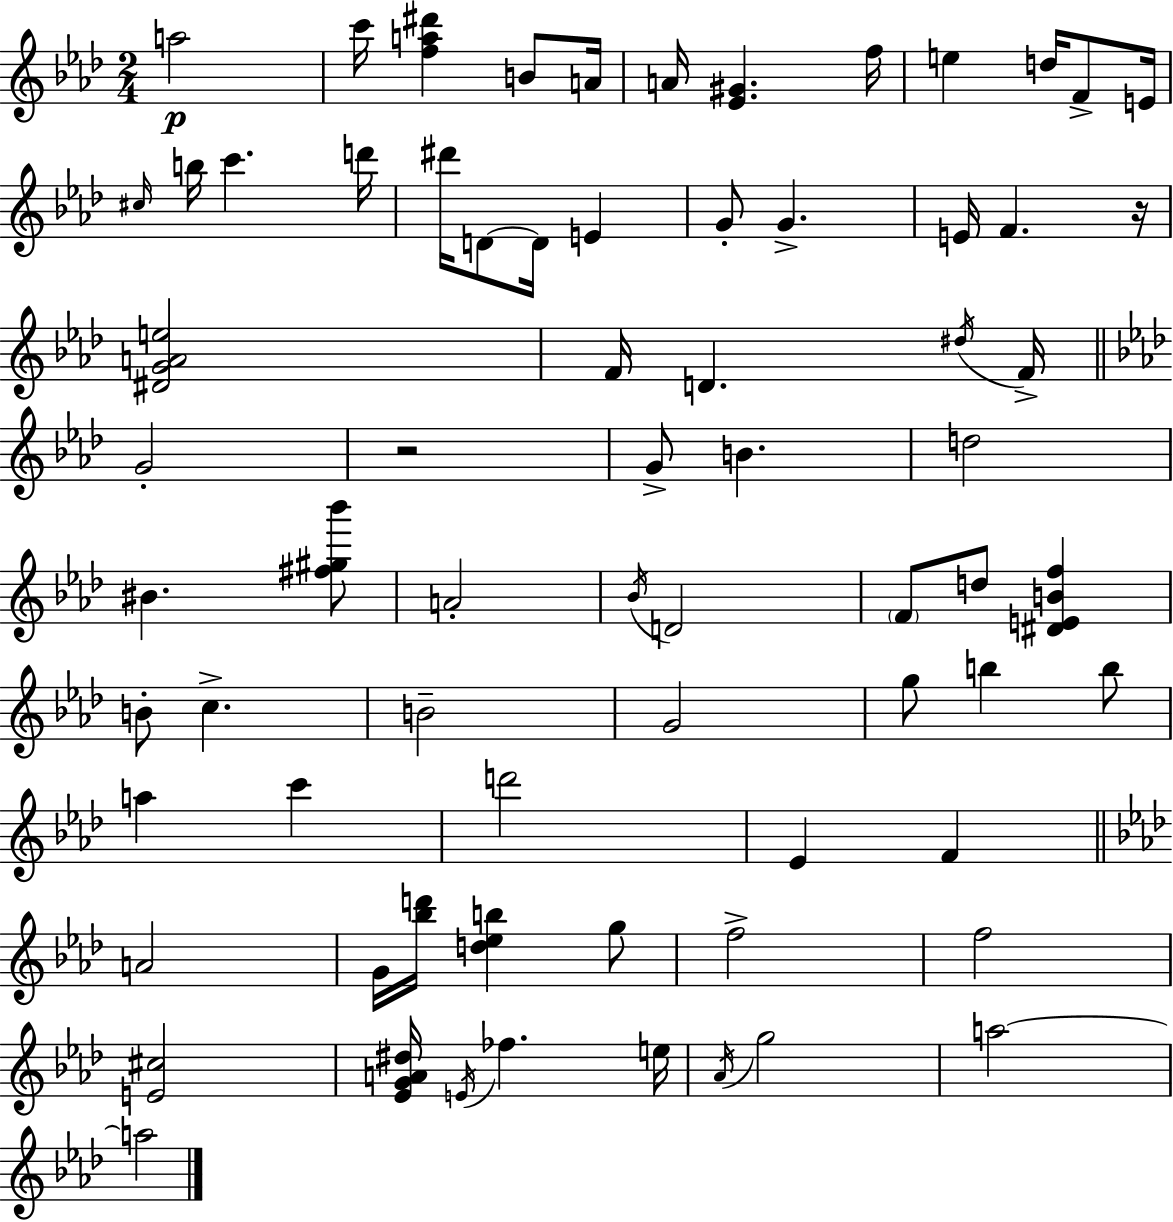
X:1
T:
M:2/4
L:1/8
K:Ab
!p!=a4 | c'/2 [f=a^d']2 =B =A/2 | =A/2 [E^G]3 f/2 | =e2 =d/2 !accent!F =E/2 |
{^c/2} =b/2 =c'3 =d'/2 | ^d'/2 =D- =D/2 =E2 | .G !accent!G3 | =E/2 F3 z/2 |
[^DG=A=e]4 | F/2 =D3 {/^d/2} !accent!F/2 ||
K:Ab
.G4 | z4 | !accent!G =B3 | =d4 |
^B3 [^f^g_b'] | .=A4 | {/B/2} =D4 | F =d [^D=E=Bf]2 |
.=B !accent!c3 | !tenuto!=B4 | G4 | g =b2 =b |
=a2 c'2 | =d'4 | E2 F2 ||
K:Ab
=A4 | G/2 [b=d']/2 [=de=b]2 g | !accent!f4 | f4 |
[=E^c]4 | [EG=A^d]/2 {/=E/2} _f3 =e/2 | {/A/2} g4 | =a4- |
=a4 |]